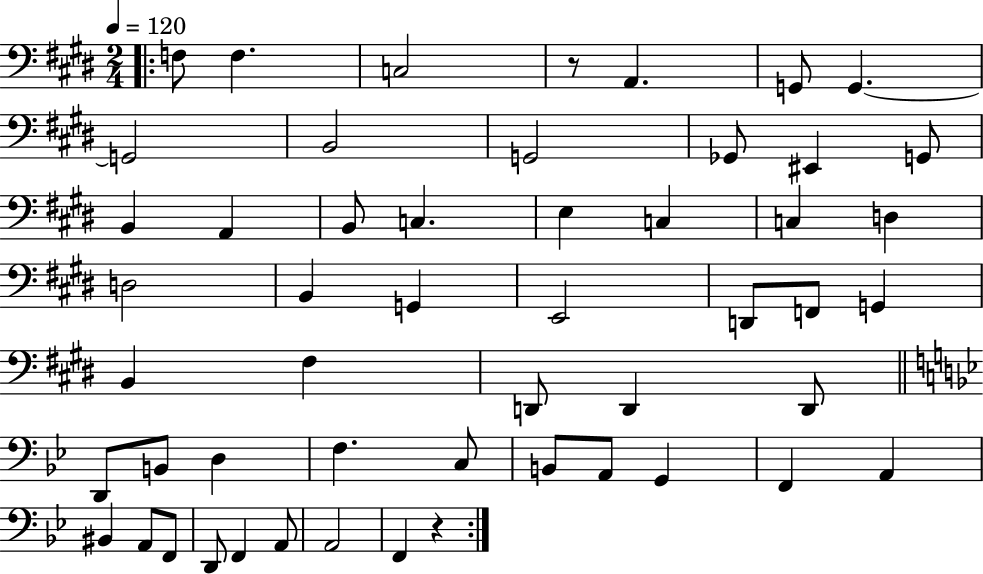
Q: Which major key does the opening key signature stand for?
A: E major